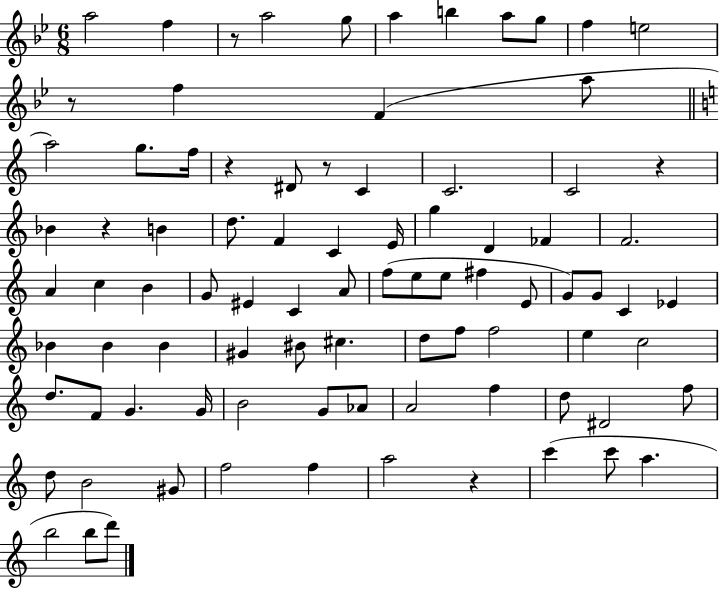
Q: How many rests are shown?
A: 7